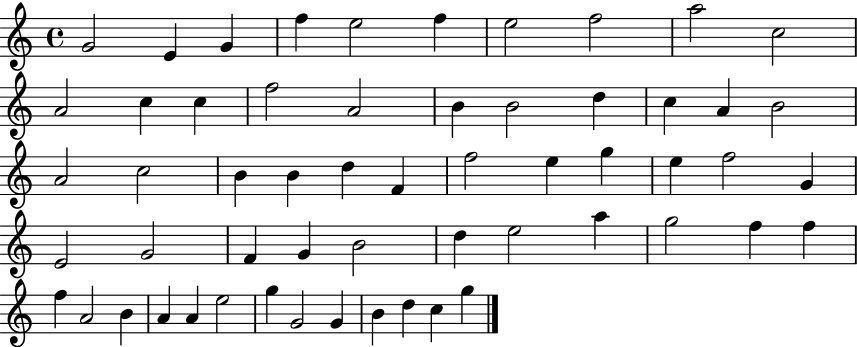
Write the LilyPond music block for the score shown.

{
  \clef treble
  \time 4/4
  \defaultTimeSignature
  \key c \major
  g'2 e'4 g'4 | f''4 e''2 f''4 | e''2 f''2 | a''2 c''2 | \break a'2 c''4 c''4 | f''2 a'2 | b'4 b'2 d''4 | c''4 a'4 b'2 | \break a'2 c''2 | b'4 b'4 d''4 f'4 | f''2 e''4 g''4 | e''4 f''2 g'4 | \break e'2 g'2 | f'4 g'4 b'2 | d''4 e''2 a''4 | g''2 f''4 f''4 | \break f''4 a'2 b'4 | a'4 a'4 e''2 | g''4 g'2 g'4 | b'4 d''4 c''4 g''4 | \break \bar "|."
}